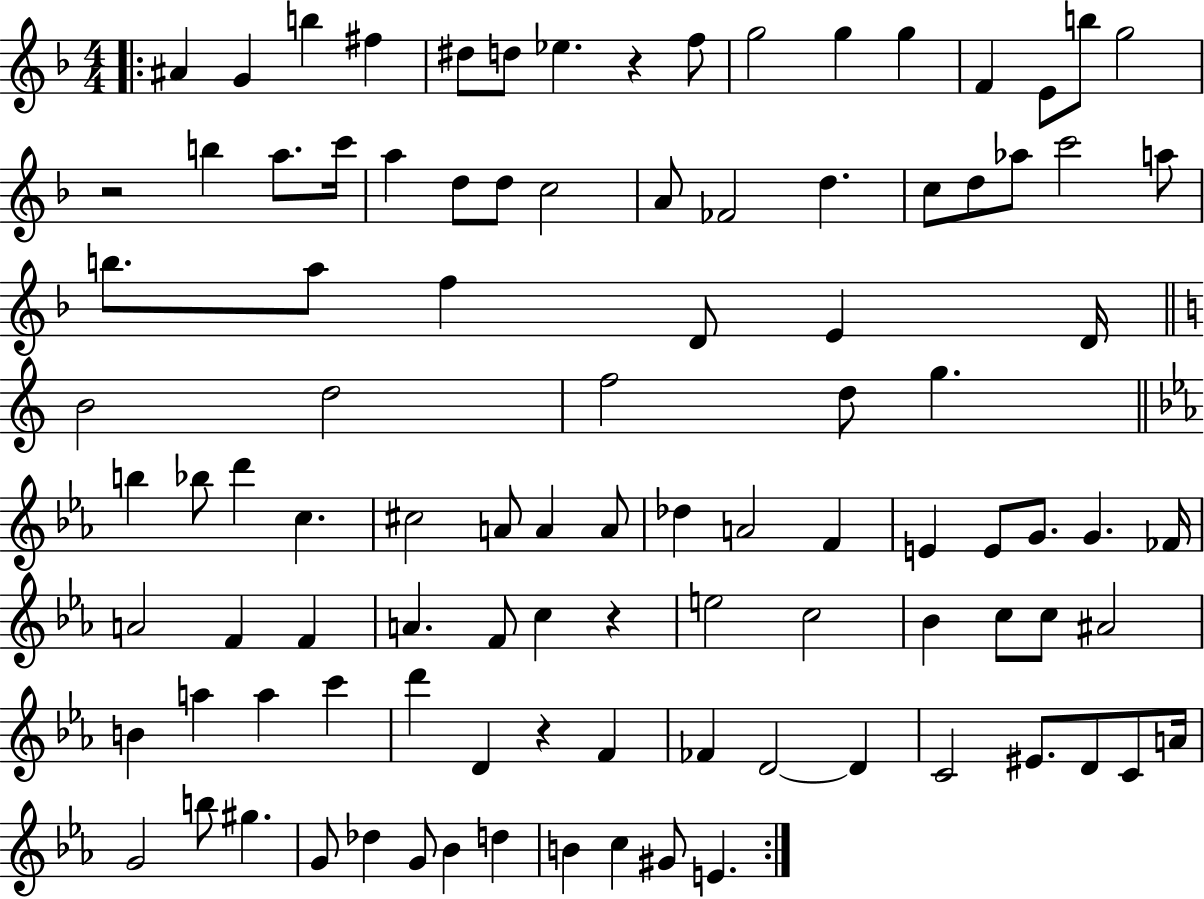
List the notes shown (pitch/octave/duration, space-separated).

A#4/q G4/q B5/q F#5/q D#5/e D5/e Eb5/q. R/q F5/e G5/h G5/q G5/q F4/q E4/e B5/e G5/h R/h B5/q A5/e. C6/s A5/q D5/e D5/e C5/h A4/e Fb4/h D5/q. C5/e D5/e Ab5/e C6/h A5/e B5/e. A5/e F5/q D4/e E4/q D4/s B4/h D5/h F5/h D5/e G5/q. B5/q Bb5/e D6/q C5/q. C#5/h A4/e A4/q A4/e Db5/q A4/h F4/q E4/q E4/e G4/e. G4/q. Fb4/s A4/h F4/q F4/q A4/q. F4/e C5/q R/q E5/h C5/h Bb4/q C5/e C5/e A#4/h B4/q A5/q A5/q C6/q D6/q D4/q R/q F4/q Fb4/q D4/h D4/q C4/h E#4/e. D4/e C4/e A4/s G4/h B5/e G#5/q. G4/e Db5/q G4/e Bb4/q D5/q B4/q C5/q G#4/e E4/q.